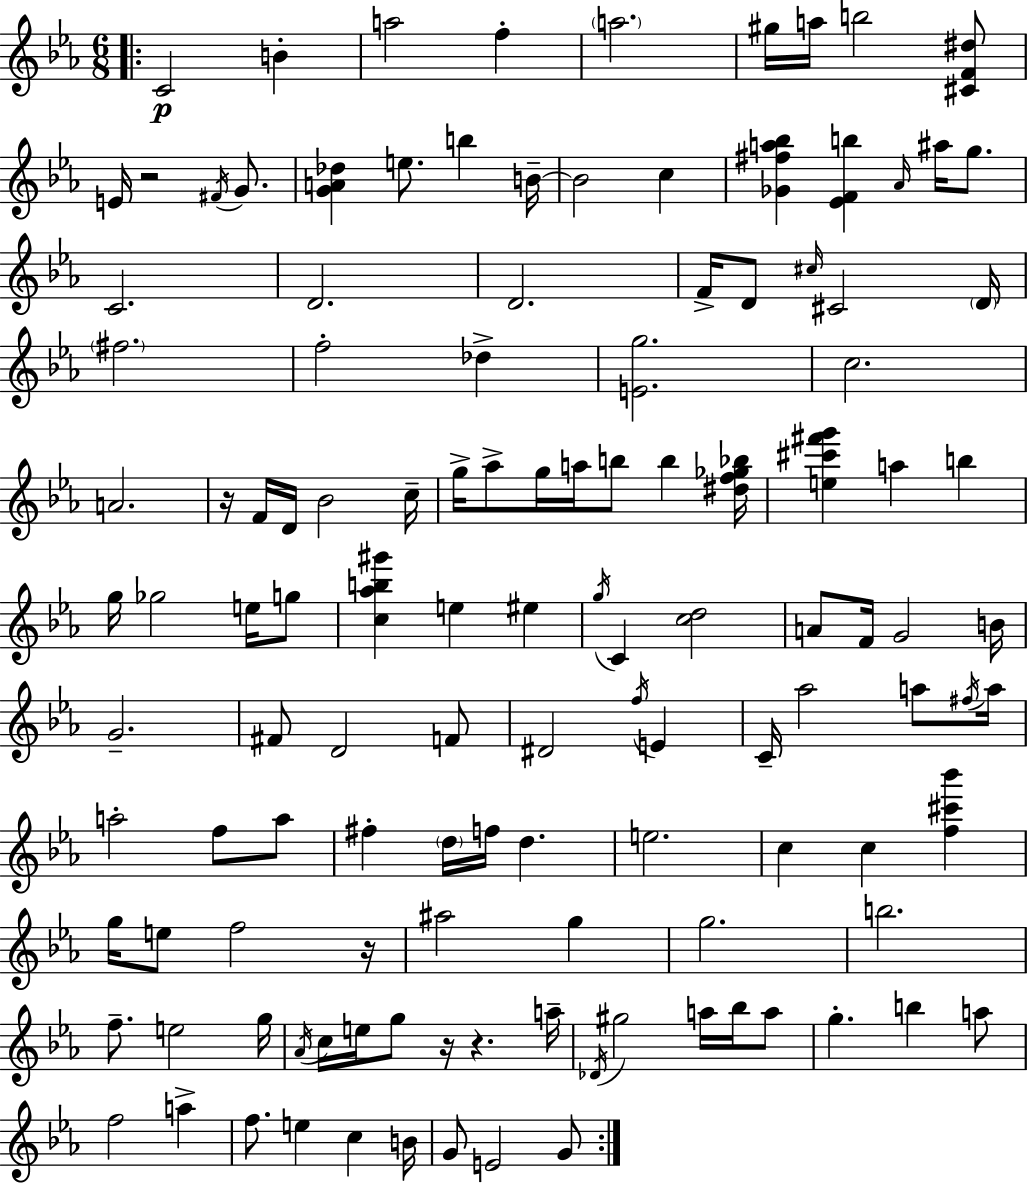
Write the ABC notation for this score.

X:1
T:
M:6/8
L:1/8
K:Eb
|: !p!C4 .=B2 | =a4 .f2 | =a6 | ^g/2 =a/2 =b4 [^CF^d] |
=E/2 z4 {/^F/2} G3/2 | [G=A_d]2 =e3/2 =b2 !tenuto!=B/2- | =B4 c2 | [_G^f=ab]2 [E=F=b]2 {_A/2} ^a/2 =g3/2 |
C6 | D6 | D6 | !accent!F/2 D {^c/2} ^C4 D/2 |
^f6 | .f4 !accent!_d2 | [=Eg]6 | c6 |
=A6 | z/2 F/2 D/2 B4 !tenuto!c/2 | !accent!g/2 !accent!a g/2 =a/2 =b =b2 [^df_g_b]/2 | [=e^c'^f'g']2 =a2 =b2 |
g/2 _g4 =e/2 =g | [ca=b^g']2 =e2 ^e2 | {/g/2} C2 [cd]4 | =A F/2 G4 =B/2 |
!tenuto!G6 | ^F D4 =F | ^D4 {/f/2} =E2 | !tenuto!C/2 a4 =a {/^f/2} =a/2 |
.=a4 f =a | .^f2 d/2 =f/2 d3 | =e6 | c2 c2 [f^c'b']2 |
g/2 =e f4 z/2 | ^a4 g2 | g6 | =b6 |
!tenuto!f3/2 =e4 g/2 | {/A/2} c/2 =e/2 g z/2 z3 !tenuto!=a/2 | {/_D/2} ^g4 =a/2 b/2 =a | .g3 =b2 =a |
f4 !accent!=a2 | f3/2 =e2 c2 =B/2 | G =E4 G :|